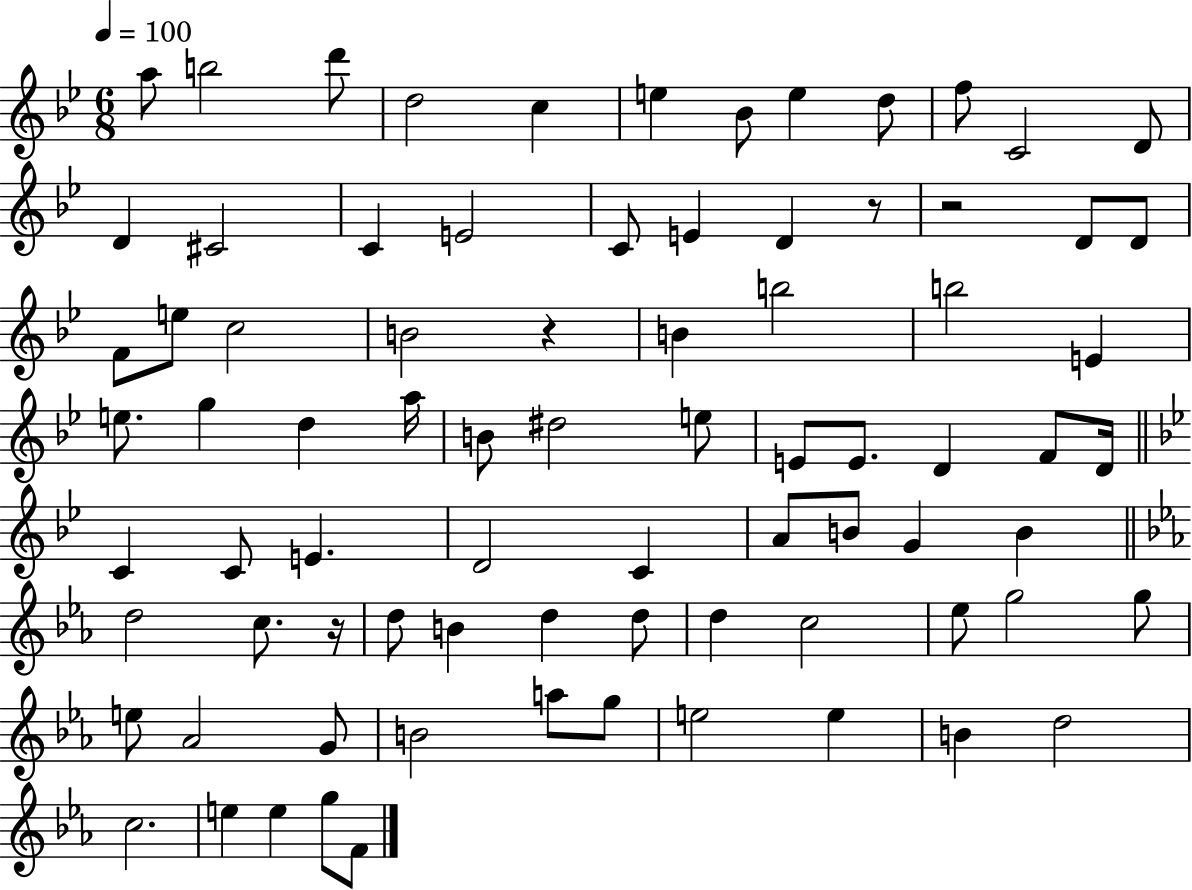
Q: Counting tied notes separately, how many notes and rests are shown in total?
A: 80